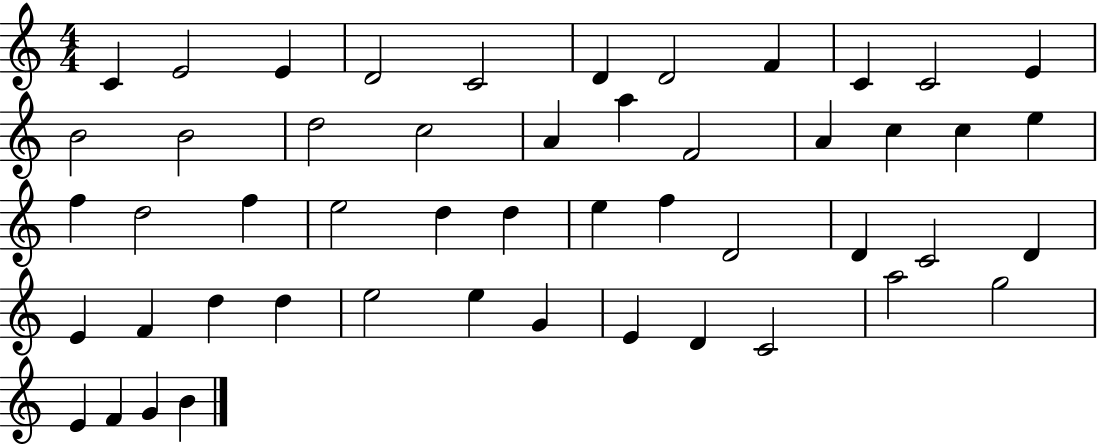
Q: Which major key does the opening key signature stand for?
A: C major